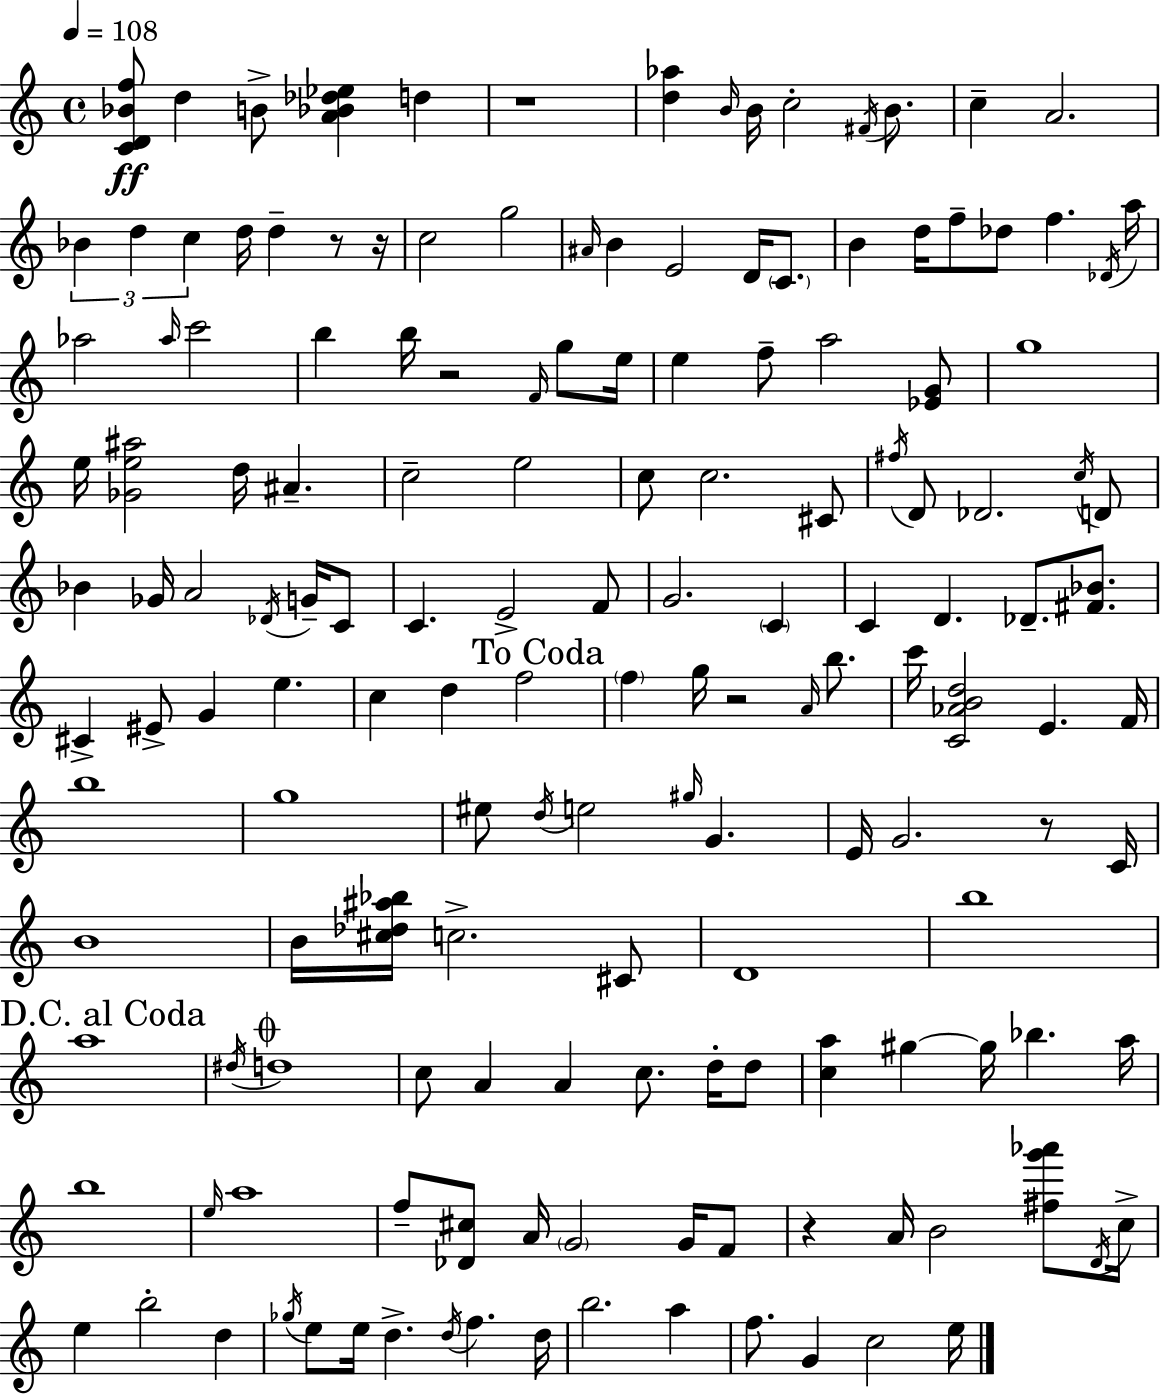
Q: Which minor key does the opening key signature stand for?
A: A minor